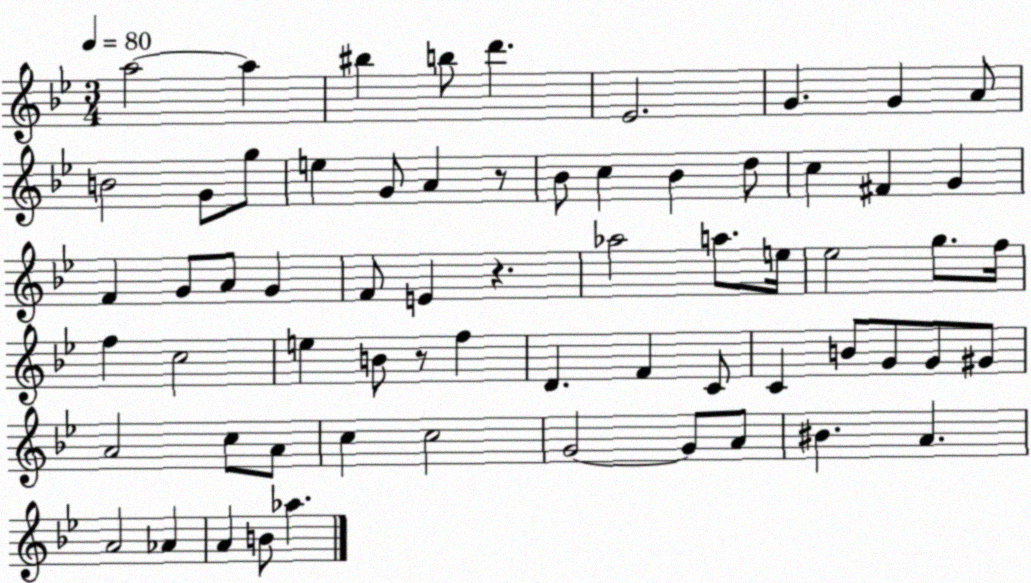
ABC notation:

X:1
T:
M:3/4
L:1/8
Q:1/4=80
K:Bb
a4- a2 | ^b2 =b d'3 | E6 | G3 G2 A |
=B4 G g | =e2 G A2 z | B c2 B2 d | c2 ^F2 G2 |
F2 G A G2 | F =E2 z3 | _a4 =a3/2 =e/2 | e4 g3/2 f/2 |
f2 c4 | =e2 =B z f2 | D3 F2 C | C2 =B G G ^G |
A4 c A | c2 c4 | G4- G A | ^B3 A3 |
A4 _A2 | A2 =B _a3 |]